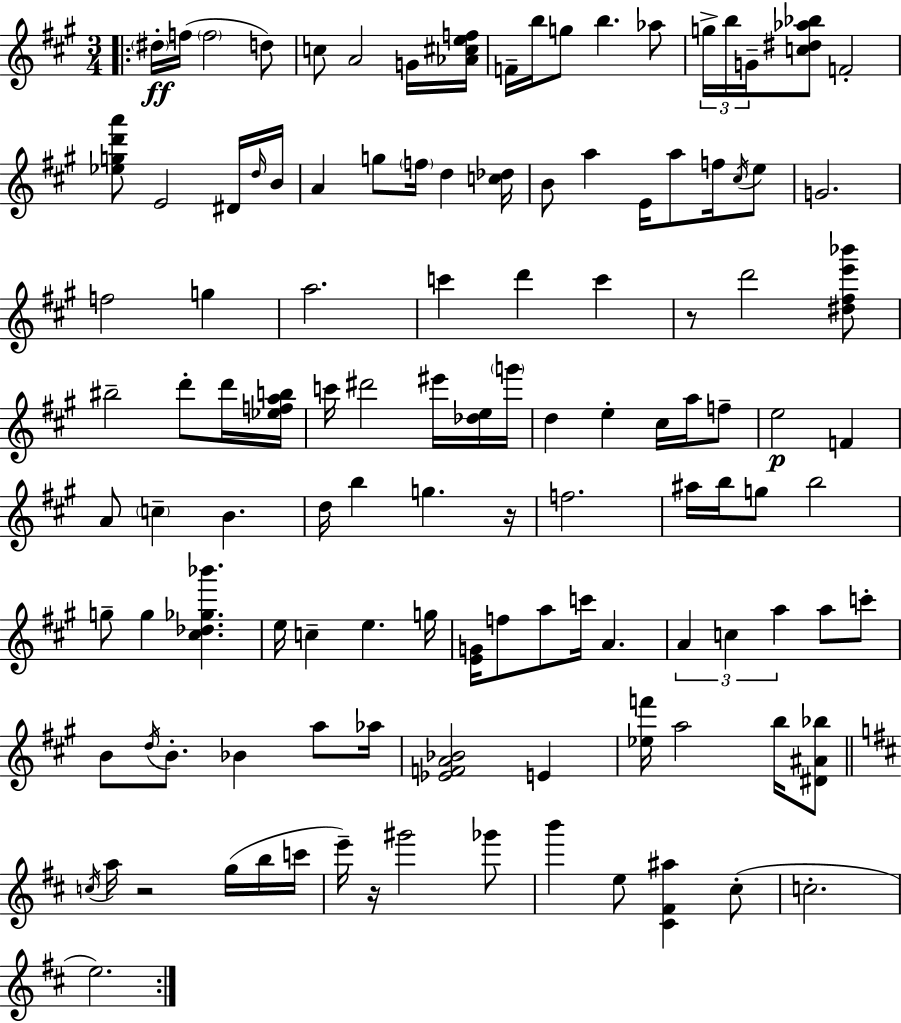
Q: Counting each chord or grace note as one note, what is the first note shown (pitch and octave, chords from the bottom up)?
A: D#5